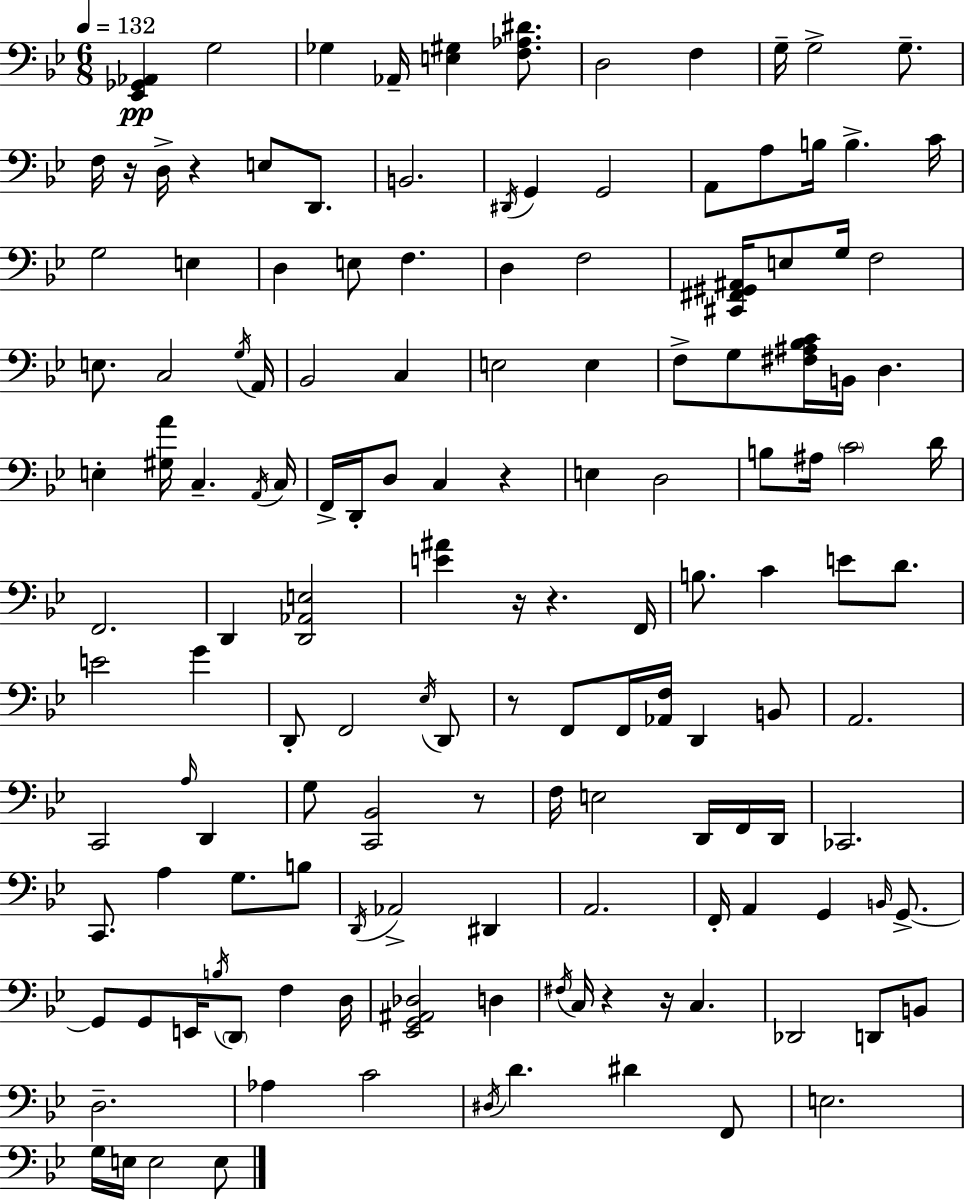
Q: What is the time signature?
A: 6/8